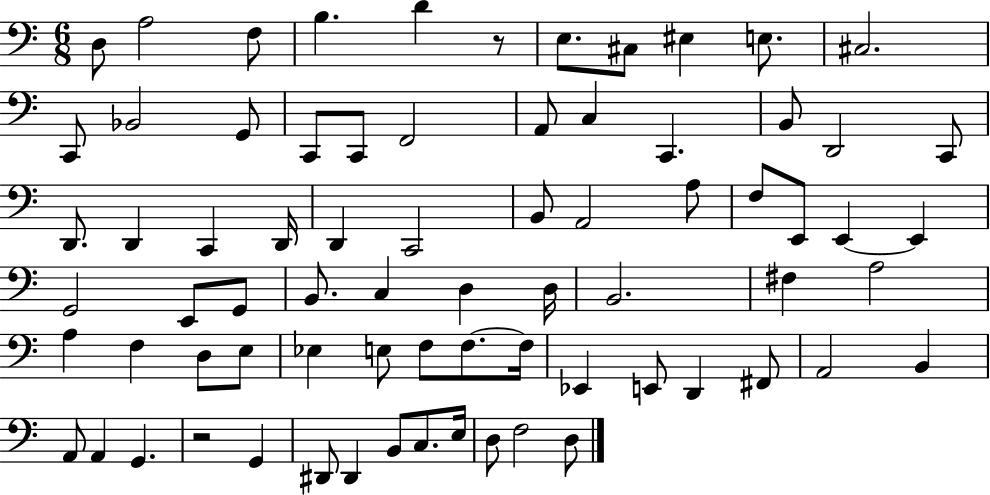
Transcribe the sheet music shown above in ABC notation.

X:1
T:
M:6/8
L:1/8
K:C clef=bass
D, A,4 F, | B,3 D2 z | E,3/2 ^C, ^E,2 =E,3/2 | ^C,6 |
C,, _B,,4 G,, | C,, C,, F,,4 | A,, C,2 C,,3 | B,, D,,4 C,, |
D,,3/2 D,,2 C,,2 D,,/2 | D,,2 C,,4 | B,, A,,4 A, | F, E,, E,,2- E,,2 |
G,,4 E,, G,, | B,,3/2 C,2 D,2 D,/2 | B,,6 | ^F,2 A,4 |
A,2 F,2 D, E, | _E,2 =E, F, F,3/2- F,/2 | _E,,2 =E,, D,,2 ^F,, | A,,4 B,,2 |
A,, A,,2 G,,3 | z4 G,,2 | ^D,, ^D,,2 B,, C,3/2 E,/2 | D, F,4 D, |]